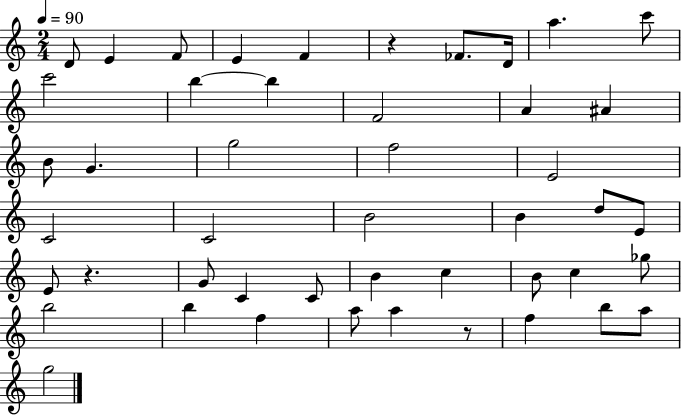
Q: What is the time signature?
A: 2/4